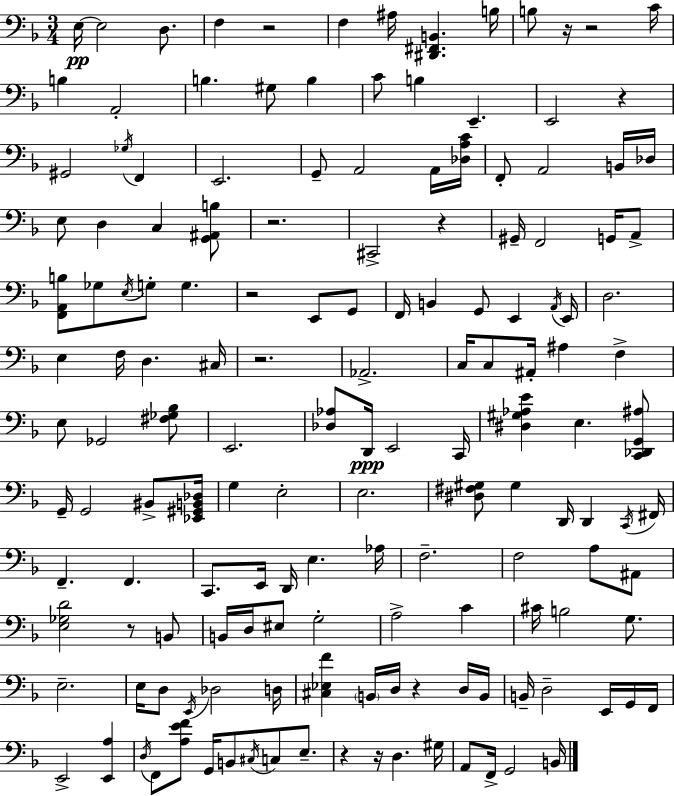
X:1
T:
M:3/4
L:1/8
K:F clef=bass
!pp!E,/2- E,4 D,3/2 | F,2 z4 | F,2 ^A,/2 [^D,,^F,,=B,,]3 =B,/2 | =B, z/2 z4 C/2 |
=B,2 .A,,4 | =B,3 ^G, =B,2 | C =B,2 !tenuto!E,,3 | E,,4 z2 |
^G,,4 {/_G,/2} F,,2 | E,,6 | !tenuto!G,, A,,4 A,,/2 [_D,A,C]/2 | .F,, A,,4 =B,,/2 _D,/2 |
E, D,2 C,2 [G,,^A,,=B,] | z6 | !accent!^C,,4 z2 | !tenuto!^G,,/2 F,,4 =G,,/2 !accent!A,, |
[F,,A,,=B,] _G, {/E,/2} .=G, =G,3 | z4 E,, G,, | F,,/2 =B,,2 G,, E,,2 {/A,,/2} E,,/2 | D,6 |
E,2 F,/2 D,3 ^C,/2 | z6 | !accent!_A,,6 | C,/2 C, .^A,,/2 ^A,2 !accent!F,2 |
E, _G,,4 [^F,_G,B,] | E,,6 | [_D,_A,] !ppp!=D,,/2 E,,4 C,,/2 | [^D,^G,_A,E]2 E,3 [C,,_D,,=G,,^A,] |
!tenuto!G,,/2 G,,4 !accent!^B,, [_E,,^G,,=B,,_D,]/2 | G,2 .E,4 | E,6 | [^D,^F,^G,] ^G,2 =D,,/2 =D,,2 {/C,,/2} ^F,,/2 |
!tenuto!F,,3 F,,3 | C,,3/2 E,,/2 D,,/2 E,3 _A,/2 | !tenuto!F,6 | F,4 A, ^A,, |
[E,_G,D]4 z =B,, | =B,,/2 D,/2 ^E, .G,4 | !accent!A,4 C2 | ^C/2 =B,4 G,3/2 |
!tenuto!E,6 | E,/2 D, {/E,,/2} _D,4 =D,/2 | [^C,_E,F]2 =B,,/2 D,/2 z2 D,/2 =B,,/2 | !tenuto!=B,,/2 !tenuto!D,4 E,,/2 G,,/2 F,,/2 |
!accent!E,,4 [E,,A,]2 | {/D,/2} F,, [A,EF] G,,/2 =B,, {/^C,/2} =C, !tenuto!E,3/2 | z2 z/2 D,3 ^G,/2 | A,, !accent!F,,/2 G,,4 =B,,/2 |]